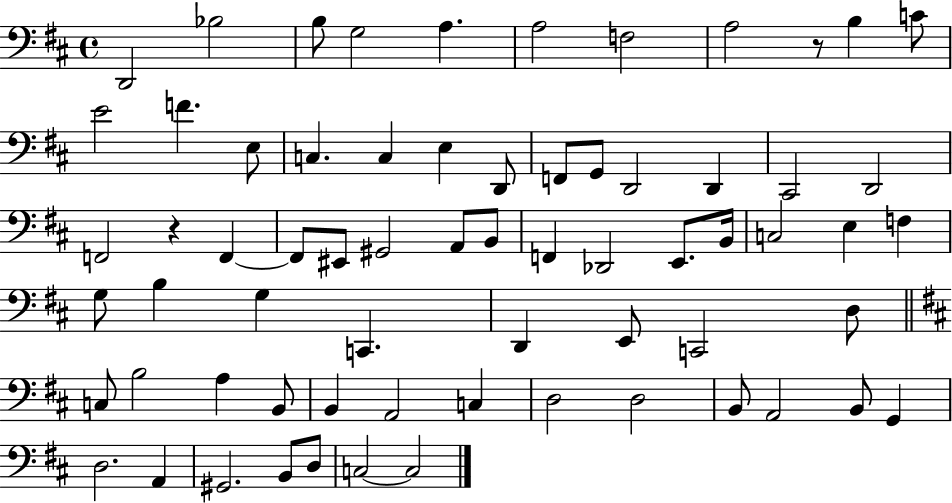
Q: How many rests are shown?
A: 2